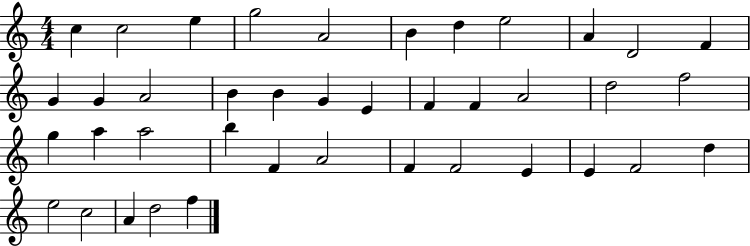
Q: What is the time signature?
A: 4/4